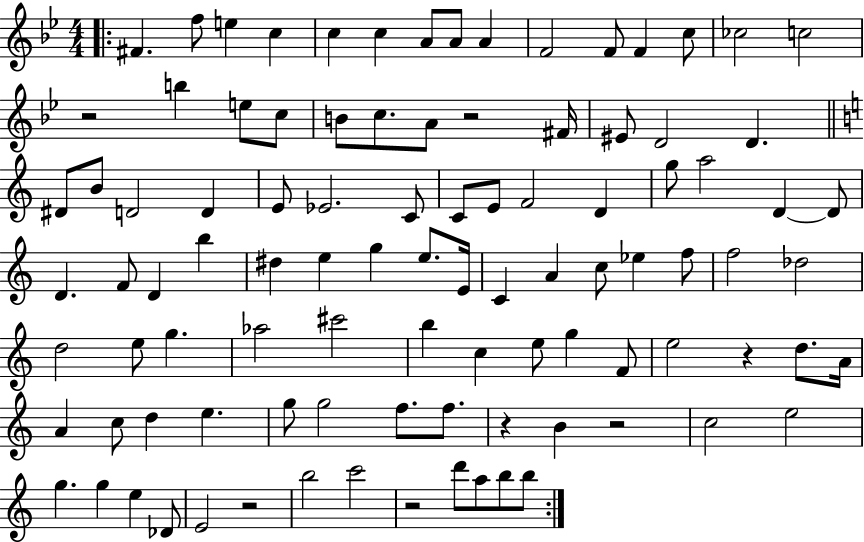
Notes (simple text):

F#4/q. F5/e E5/q C5/q C5/q C5/q A4/e A4/e A4/q F4/h F4/e F4/q C5/e Cb5/h C5/h R/h B5/q E5/e C5/e B4/e C5/e. A4/e R/h F#4/s E#4/e D4/h D4/q. D#4/e B4/e D4/h D4/q E4/e Eb4/h. C4/e C4/e E4/e F4/h D4/q G5/e A5/h D4/q D4/e D4/q. F4/e D4/q B5/q D#5/q E5/q G5/q E5/e. E4/s C4/q A4/q C5/e Eb5/q F5/e F5/h Db5/h D5/h E5/e G5/q. Ab5/h C#6/h B5/q C5/q E5/e G5/q F4/e E5/h R/q D5/e. A4/s A4/q C5/e D5/q E5/q. G5/e G5/h F5/e. F5/e. R/q B4/q R/h C5/h E5/h G5/q. G5/q E5/q Db4/e E4/h R/h B5/h C6/h R/h D6/e A5/e B5/e B5/e